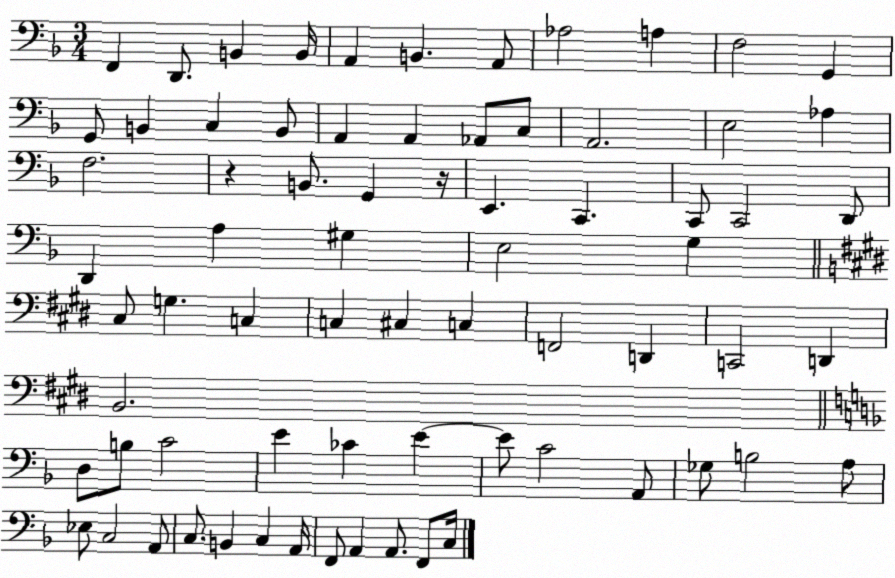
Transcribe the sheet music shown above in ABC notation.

X:1
T:
M:3/4
L:1/8
K:F clef=bass
F,,2 D,,3/2 =B,,2 =B,,/2 | A,,2 =B,,3 A,, | _A,4 =A,2 | F,4 G,,2 |
G,, =B,,2 C,2 =B,, | A,,2 A,,2 _A,, C, | A,,6 | E,4 _A,2 |
F,6 | z2 =B,,3/2 G,,2 z/2 | E,,3 C,,3 | C,, C,,4 D,, |
D,,2 A,2 ^G,2 | E,4 G,2 ||
K:E clef=bass
C, =G,3 =C,2 | =C,2 ^C,2 =C,2 | =F,,4 =D,,2 | =C,,4 =D,,2 |
B,,6 ||
K:Dm clef=bass
D, =B, C4 | E2 _C2 E2- | E C4 A,, | _G, =B,4 A, |
_E, C,4 A,, | C,3/2 =B,,2 C,2 A,,/2 | F,, A,,2 A,,3/2 F,, C,/2 |]